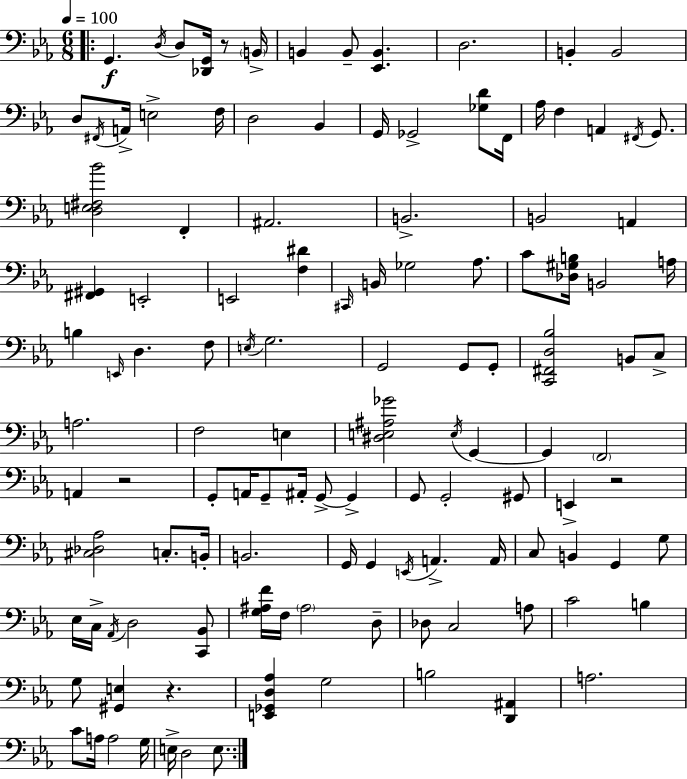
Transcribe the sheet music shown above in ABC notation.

X:1
T:
M:6/8
L:1/8
Q:1/4=100
K:Eb clef=bass
|: !f!G,,3 {/D,/2} D, [_D,,G,,]/2 z !accent!=B,,/2 | =B,,2 !tenuto!=B,, [E,,=B,,]3 | D,6 | .=B,,2 =B,,4 |
D, {/^F,,/2} !accent!=A,,/2 !accent!=E,4 =F,/2 | D,4 B,,2 | G,,/2 !accent!_G,,4 [_G,D] F,,/2 | A,/2 F,2 =A,,2 {/^F,,/2} G,,3/2 |
[D,=E,^F,B]4 .=F,,2 | ^A,,6 | !accent!=B,,6 | =B,,4 =A,,2 |
[^F,,^G,,]2 .=E,,4 | =E,,4 [F,^D]2 | {^C,,/2} =B,,/2 _G,4 A,3/2 | C [_D,^G,=B,]/2 =B,,4 =A,/2 |
=B,2 {=E,,/2} D,3 F, | {/=E,/2} G,6 | G,,4 G,, .G,, | [C,,^F,,D,B,]4 =B,, !accent!C, |
=A,6 | F,4 =E,2 | [^D,=E,^A,_G]4 {/=E,/2} =G,,2- | G,,2 F,,4 |
=A,,2 z4 | .G,, =A,,/2 !tenuto!G,, .^A,,/2 !accent!G,,- !accent!G,,2 | G,, .G,,4 ^G,, | !accent!=E,,2 z4 |
[^C,_D,A,]4 .=C,3/2 .=B,,/2 | =B,,6 | G,,/2 G,,2 {/=E,,/2} !accent!=A,,3 =A,,/2 | C, =B,,2 G,,2 G, |
E,/2 !accent!C,/2 {/A,,/2} D,4 [C,,B,,] | [G,^A,F]/2 F,/2 ^A,4 !tenuto!D, | _D, C,4 =A, | C4 =B,2 |
G, [^G,,=E,]2 z3 | [=E,,_G,,D,A,]2 =G,4 | =B,4 [D,,^A,,]2 | =A,6 |
C =A,/2 =A,4 G,/2 | !accent!=E,/2 D,4 =E,3/2 :|